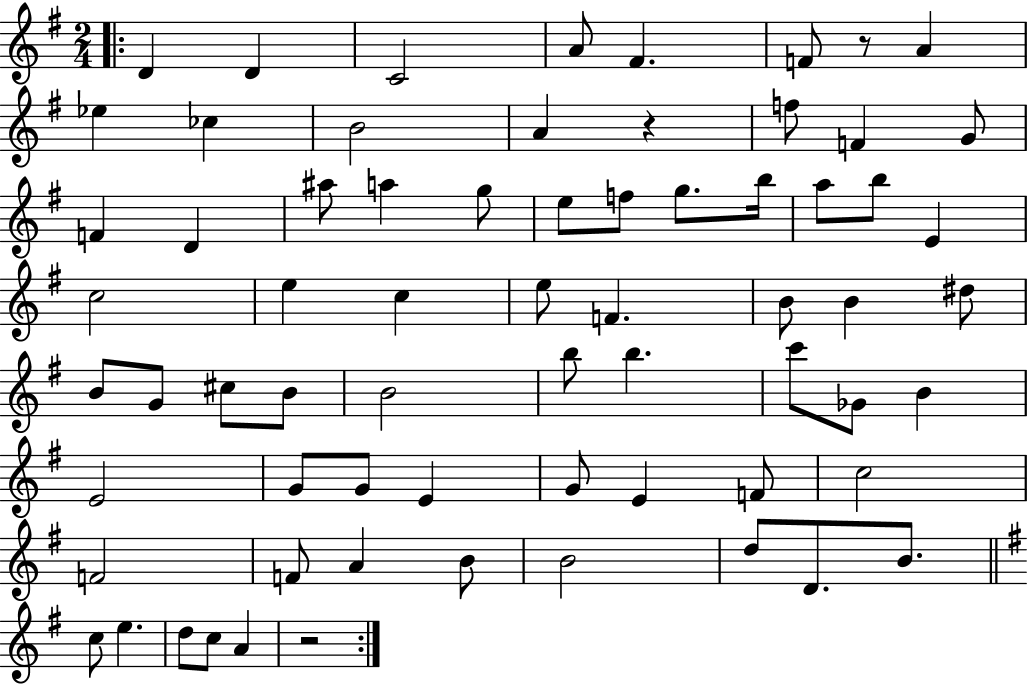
D4/q D4/q C4/h A4/e F#4/q. F4/e R/e A4/q Eb5/q Cb5/q B4/h A4/q R/q F5/e F4/q G4/e F4/q D4/q A#5/e A5/q G5/e E5/e F5/e G5/e. B5/s A5/e B5/e E4/q C5/h E5/q C5/q E5/e F4/q. B4/e B4/q D#5/e B4/e G4/e C#5/e B4/e B4/h B5/e B5/q. C6/e Gb4/e B4/q E4/h G4/e G4/e E4/q G4/e E4/q F4/e C5/h F4/h F4/e A4/q B4/e B4/h D5/e D4/e. B4/e. C5/e E5/q. D5/e C5/e A4/q R/h